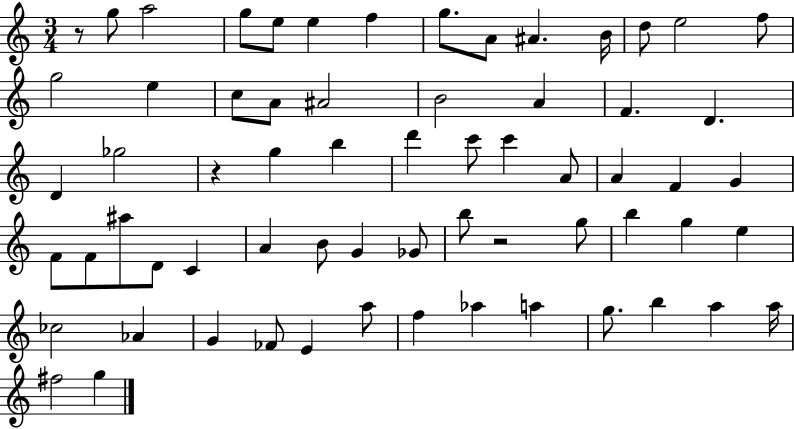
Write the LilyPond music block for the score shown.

{
  \clef treble
  \numericTimeSignature
  \time 3/4
  \key c \major
  r8 g''8 a''2 | g''8 e''8 e''4 f''4 | g''8. a'8 ais'4. b'16 | d''8 e''2 f''8 | \break g''2 e''4 | c''8 a'8 ais'2 | b'2 a'4 | f'4. d'4. | \break d'4 ges''2 | r4 g''4 b''4 | d'''4 c'''8 c'''4 a'8 | a'4 f'4 g'4 | \break f'8 f'8 ais''8 d'8 c'4 | a'4 b'8 g'4 ges'8 | b''8 r2 g''8 | b''4 g''4 e''4 | \break ces''2 aes'4 | g'4 fes'8 e'4 a''8 | f''4 aes''4 a''4 | g''8. b''4 a''4 a''16 | \break fis''2 g''4 | \bar "|."
}